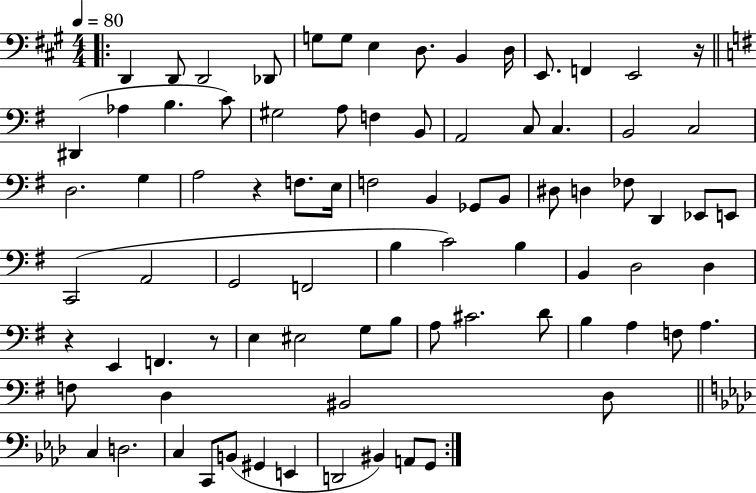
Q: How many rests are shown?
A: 4